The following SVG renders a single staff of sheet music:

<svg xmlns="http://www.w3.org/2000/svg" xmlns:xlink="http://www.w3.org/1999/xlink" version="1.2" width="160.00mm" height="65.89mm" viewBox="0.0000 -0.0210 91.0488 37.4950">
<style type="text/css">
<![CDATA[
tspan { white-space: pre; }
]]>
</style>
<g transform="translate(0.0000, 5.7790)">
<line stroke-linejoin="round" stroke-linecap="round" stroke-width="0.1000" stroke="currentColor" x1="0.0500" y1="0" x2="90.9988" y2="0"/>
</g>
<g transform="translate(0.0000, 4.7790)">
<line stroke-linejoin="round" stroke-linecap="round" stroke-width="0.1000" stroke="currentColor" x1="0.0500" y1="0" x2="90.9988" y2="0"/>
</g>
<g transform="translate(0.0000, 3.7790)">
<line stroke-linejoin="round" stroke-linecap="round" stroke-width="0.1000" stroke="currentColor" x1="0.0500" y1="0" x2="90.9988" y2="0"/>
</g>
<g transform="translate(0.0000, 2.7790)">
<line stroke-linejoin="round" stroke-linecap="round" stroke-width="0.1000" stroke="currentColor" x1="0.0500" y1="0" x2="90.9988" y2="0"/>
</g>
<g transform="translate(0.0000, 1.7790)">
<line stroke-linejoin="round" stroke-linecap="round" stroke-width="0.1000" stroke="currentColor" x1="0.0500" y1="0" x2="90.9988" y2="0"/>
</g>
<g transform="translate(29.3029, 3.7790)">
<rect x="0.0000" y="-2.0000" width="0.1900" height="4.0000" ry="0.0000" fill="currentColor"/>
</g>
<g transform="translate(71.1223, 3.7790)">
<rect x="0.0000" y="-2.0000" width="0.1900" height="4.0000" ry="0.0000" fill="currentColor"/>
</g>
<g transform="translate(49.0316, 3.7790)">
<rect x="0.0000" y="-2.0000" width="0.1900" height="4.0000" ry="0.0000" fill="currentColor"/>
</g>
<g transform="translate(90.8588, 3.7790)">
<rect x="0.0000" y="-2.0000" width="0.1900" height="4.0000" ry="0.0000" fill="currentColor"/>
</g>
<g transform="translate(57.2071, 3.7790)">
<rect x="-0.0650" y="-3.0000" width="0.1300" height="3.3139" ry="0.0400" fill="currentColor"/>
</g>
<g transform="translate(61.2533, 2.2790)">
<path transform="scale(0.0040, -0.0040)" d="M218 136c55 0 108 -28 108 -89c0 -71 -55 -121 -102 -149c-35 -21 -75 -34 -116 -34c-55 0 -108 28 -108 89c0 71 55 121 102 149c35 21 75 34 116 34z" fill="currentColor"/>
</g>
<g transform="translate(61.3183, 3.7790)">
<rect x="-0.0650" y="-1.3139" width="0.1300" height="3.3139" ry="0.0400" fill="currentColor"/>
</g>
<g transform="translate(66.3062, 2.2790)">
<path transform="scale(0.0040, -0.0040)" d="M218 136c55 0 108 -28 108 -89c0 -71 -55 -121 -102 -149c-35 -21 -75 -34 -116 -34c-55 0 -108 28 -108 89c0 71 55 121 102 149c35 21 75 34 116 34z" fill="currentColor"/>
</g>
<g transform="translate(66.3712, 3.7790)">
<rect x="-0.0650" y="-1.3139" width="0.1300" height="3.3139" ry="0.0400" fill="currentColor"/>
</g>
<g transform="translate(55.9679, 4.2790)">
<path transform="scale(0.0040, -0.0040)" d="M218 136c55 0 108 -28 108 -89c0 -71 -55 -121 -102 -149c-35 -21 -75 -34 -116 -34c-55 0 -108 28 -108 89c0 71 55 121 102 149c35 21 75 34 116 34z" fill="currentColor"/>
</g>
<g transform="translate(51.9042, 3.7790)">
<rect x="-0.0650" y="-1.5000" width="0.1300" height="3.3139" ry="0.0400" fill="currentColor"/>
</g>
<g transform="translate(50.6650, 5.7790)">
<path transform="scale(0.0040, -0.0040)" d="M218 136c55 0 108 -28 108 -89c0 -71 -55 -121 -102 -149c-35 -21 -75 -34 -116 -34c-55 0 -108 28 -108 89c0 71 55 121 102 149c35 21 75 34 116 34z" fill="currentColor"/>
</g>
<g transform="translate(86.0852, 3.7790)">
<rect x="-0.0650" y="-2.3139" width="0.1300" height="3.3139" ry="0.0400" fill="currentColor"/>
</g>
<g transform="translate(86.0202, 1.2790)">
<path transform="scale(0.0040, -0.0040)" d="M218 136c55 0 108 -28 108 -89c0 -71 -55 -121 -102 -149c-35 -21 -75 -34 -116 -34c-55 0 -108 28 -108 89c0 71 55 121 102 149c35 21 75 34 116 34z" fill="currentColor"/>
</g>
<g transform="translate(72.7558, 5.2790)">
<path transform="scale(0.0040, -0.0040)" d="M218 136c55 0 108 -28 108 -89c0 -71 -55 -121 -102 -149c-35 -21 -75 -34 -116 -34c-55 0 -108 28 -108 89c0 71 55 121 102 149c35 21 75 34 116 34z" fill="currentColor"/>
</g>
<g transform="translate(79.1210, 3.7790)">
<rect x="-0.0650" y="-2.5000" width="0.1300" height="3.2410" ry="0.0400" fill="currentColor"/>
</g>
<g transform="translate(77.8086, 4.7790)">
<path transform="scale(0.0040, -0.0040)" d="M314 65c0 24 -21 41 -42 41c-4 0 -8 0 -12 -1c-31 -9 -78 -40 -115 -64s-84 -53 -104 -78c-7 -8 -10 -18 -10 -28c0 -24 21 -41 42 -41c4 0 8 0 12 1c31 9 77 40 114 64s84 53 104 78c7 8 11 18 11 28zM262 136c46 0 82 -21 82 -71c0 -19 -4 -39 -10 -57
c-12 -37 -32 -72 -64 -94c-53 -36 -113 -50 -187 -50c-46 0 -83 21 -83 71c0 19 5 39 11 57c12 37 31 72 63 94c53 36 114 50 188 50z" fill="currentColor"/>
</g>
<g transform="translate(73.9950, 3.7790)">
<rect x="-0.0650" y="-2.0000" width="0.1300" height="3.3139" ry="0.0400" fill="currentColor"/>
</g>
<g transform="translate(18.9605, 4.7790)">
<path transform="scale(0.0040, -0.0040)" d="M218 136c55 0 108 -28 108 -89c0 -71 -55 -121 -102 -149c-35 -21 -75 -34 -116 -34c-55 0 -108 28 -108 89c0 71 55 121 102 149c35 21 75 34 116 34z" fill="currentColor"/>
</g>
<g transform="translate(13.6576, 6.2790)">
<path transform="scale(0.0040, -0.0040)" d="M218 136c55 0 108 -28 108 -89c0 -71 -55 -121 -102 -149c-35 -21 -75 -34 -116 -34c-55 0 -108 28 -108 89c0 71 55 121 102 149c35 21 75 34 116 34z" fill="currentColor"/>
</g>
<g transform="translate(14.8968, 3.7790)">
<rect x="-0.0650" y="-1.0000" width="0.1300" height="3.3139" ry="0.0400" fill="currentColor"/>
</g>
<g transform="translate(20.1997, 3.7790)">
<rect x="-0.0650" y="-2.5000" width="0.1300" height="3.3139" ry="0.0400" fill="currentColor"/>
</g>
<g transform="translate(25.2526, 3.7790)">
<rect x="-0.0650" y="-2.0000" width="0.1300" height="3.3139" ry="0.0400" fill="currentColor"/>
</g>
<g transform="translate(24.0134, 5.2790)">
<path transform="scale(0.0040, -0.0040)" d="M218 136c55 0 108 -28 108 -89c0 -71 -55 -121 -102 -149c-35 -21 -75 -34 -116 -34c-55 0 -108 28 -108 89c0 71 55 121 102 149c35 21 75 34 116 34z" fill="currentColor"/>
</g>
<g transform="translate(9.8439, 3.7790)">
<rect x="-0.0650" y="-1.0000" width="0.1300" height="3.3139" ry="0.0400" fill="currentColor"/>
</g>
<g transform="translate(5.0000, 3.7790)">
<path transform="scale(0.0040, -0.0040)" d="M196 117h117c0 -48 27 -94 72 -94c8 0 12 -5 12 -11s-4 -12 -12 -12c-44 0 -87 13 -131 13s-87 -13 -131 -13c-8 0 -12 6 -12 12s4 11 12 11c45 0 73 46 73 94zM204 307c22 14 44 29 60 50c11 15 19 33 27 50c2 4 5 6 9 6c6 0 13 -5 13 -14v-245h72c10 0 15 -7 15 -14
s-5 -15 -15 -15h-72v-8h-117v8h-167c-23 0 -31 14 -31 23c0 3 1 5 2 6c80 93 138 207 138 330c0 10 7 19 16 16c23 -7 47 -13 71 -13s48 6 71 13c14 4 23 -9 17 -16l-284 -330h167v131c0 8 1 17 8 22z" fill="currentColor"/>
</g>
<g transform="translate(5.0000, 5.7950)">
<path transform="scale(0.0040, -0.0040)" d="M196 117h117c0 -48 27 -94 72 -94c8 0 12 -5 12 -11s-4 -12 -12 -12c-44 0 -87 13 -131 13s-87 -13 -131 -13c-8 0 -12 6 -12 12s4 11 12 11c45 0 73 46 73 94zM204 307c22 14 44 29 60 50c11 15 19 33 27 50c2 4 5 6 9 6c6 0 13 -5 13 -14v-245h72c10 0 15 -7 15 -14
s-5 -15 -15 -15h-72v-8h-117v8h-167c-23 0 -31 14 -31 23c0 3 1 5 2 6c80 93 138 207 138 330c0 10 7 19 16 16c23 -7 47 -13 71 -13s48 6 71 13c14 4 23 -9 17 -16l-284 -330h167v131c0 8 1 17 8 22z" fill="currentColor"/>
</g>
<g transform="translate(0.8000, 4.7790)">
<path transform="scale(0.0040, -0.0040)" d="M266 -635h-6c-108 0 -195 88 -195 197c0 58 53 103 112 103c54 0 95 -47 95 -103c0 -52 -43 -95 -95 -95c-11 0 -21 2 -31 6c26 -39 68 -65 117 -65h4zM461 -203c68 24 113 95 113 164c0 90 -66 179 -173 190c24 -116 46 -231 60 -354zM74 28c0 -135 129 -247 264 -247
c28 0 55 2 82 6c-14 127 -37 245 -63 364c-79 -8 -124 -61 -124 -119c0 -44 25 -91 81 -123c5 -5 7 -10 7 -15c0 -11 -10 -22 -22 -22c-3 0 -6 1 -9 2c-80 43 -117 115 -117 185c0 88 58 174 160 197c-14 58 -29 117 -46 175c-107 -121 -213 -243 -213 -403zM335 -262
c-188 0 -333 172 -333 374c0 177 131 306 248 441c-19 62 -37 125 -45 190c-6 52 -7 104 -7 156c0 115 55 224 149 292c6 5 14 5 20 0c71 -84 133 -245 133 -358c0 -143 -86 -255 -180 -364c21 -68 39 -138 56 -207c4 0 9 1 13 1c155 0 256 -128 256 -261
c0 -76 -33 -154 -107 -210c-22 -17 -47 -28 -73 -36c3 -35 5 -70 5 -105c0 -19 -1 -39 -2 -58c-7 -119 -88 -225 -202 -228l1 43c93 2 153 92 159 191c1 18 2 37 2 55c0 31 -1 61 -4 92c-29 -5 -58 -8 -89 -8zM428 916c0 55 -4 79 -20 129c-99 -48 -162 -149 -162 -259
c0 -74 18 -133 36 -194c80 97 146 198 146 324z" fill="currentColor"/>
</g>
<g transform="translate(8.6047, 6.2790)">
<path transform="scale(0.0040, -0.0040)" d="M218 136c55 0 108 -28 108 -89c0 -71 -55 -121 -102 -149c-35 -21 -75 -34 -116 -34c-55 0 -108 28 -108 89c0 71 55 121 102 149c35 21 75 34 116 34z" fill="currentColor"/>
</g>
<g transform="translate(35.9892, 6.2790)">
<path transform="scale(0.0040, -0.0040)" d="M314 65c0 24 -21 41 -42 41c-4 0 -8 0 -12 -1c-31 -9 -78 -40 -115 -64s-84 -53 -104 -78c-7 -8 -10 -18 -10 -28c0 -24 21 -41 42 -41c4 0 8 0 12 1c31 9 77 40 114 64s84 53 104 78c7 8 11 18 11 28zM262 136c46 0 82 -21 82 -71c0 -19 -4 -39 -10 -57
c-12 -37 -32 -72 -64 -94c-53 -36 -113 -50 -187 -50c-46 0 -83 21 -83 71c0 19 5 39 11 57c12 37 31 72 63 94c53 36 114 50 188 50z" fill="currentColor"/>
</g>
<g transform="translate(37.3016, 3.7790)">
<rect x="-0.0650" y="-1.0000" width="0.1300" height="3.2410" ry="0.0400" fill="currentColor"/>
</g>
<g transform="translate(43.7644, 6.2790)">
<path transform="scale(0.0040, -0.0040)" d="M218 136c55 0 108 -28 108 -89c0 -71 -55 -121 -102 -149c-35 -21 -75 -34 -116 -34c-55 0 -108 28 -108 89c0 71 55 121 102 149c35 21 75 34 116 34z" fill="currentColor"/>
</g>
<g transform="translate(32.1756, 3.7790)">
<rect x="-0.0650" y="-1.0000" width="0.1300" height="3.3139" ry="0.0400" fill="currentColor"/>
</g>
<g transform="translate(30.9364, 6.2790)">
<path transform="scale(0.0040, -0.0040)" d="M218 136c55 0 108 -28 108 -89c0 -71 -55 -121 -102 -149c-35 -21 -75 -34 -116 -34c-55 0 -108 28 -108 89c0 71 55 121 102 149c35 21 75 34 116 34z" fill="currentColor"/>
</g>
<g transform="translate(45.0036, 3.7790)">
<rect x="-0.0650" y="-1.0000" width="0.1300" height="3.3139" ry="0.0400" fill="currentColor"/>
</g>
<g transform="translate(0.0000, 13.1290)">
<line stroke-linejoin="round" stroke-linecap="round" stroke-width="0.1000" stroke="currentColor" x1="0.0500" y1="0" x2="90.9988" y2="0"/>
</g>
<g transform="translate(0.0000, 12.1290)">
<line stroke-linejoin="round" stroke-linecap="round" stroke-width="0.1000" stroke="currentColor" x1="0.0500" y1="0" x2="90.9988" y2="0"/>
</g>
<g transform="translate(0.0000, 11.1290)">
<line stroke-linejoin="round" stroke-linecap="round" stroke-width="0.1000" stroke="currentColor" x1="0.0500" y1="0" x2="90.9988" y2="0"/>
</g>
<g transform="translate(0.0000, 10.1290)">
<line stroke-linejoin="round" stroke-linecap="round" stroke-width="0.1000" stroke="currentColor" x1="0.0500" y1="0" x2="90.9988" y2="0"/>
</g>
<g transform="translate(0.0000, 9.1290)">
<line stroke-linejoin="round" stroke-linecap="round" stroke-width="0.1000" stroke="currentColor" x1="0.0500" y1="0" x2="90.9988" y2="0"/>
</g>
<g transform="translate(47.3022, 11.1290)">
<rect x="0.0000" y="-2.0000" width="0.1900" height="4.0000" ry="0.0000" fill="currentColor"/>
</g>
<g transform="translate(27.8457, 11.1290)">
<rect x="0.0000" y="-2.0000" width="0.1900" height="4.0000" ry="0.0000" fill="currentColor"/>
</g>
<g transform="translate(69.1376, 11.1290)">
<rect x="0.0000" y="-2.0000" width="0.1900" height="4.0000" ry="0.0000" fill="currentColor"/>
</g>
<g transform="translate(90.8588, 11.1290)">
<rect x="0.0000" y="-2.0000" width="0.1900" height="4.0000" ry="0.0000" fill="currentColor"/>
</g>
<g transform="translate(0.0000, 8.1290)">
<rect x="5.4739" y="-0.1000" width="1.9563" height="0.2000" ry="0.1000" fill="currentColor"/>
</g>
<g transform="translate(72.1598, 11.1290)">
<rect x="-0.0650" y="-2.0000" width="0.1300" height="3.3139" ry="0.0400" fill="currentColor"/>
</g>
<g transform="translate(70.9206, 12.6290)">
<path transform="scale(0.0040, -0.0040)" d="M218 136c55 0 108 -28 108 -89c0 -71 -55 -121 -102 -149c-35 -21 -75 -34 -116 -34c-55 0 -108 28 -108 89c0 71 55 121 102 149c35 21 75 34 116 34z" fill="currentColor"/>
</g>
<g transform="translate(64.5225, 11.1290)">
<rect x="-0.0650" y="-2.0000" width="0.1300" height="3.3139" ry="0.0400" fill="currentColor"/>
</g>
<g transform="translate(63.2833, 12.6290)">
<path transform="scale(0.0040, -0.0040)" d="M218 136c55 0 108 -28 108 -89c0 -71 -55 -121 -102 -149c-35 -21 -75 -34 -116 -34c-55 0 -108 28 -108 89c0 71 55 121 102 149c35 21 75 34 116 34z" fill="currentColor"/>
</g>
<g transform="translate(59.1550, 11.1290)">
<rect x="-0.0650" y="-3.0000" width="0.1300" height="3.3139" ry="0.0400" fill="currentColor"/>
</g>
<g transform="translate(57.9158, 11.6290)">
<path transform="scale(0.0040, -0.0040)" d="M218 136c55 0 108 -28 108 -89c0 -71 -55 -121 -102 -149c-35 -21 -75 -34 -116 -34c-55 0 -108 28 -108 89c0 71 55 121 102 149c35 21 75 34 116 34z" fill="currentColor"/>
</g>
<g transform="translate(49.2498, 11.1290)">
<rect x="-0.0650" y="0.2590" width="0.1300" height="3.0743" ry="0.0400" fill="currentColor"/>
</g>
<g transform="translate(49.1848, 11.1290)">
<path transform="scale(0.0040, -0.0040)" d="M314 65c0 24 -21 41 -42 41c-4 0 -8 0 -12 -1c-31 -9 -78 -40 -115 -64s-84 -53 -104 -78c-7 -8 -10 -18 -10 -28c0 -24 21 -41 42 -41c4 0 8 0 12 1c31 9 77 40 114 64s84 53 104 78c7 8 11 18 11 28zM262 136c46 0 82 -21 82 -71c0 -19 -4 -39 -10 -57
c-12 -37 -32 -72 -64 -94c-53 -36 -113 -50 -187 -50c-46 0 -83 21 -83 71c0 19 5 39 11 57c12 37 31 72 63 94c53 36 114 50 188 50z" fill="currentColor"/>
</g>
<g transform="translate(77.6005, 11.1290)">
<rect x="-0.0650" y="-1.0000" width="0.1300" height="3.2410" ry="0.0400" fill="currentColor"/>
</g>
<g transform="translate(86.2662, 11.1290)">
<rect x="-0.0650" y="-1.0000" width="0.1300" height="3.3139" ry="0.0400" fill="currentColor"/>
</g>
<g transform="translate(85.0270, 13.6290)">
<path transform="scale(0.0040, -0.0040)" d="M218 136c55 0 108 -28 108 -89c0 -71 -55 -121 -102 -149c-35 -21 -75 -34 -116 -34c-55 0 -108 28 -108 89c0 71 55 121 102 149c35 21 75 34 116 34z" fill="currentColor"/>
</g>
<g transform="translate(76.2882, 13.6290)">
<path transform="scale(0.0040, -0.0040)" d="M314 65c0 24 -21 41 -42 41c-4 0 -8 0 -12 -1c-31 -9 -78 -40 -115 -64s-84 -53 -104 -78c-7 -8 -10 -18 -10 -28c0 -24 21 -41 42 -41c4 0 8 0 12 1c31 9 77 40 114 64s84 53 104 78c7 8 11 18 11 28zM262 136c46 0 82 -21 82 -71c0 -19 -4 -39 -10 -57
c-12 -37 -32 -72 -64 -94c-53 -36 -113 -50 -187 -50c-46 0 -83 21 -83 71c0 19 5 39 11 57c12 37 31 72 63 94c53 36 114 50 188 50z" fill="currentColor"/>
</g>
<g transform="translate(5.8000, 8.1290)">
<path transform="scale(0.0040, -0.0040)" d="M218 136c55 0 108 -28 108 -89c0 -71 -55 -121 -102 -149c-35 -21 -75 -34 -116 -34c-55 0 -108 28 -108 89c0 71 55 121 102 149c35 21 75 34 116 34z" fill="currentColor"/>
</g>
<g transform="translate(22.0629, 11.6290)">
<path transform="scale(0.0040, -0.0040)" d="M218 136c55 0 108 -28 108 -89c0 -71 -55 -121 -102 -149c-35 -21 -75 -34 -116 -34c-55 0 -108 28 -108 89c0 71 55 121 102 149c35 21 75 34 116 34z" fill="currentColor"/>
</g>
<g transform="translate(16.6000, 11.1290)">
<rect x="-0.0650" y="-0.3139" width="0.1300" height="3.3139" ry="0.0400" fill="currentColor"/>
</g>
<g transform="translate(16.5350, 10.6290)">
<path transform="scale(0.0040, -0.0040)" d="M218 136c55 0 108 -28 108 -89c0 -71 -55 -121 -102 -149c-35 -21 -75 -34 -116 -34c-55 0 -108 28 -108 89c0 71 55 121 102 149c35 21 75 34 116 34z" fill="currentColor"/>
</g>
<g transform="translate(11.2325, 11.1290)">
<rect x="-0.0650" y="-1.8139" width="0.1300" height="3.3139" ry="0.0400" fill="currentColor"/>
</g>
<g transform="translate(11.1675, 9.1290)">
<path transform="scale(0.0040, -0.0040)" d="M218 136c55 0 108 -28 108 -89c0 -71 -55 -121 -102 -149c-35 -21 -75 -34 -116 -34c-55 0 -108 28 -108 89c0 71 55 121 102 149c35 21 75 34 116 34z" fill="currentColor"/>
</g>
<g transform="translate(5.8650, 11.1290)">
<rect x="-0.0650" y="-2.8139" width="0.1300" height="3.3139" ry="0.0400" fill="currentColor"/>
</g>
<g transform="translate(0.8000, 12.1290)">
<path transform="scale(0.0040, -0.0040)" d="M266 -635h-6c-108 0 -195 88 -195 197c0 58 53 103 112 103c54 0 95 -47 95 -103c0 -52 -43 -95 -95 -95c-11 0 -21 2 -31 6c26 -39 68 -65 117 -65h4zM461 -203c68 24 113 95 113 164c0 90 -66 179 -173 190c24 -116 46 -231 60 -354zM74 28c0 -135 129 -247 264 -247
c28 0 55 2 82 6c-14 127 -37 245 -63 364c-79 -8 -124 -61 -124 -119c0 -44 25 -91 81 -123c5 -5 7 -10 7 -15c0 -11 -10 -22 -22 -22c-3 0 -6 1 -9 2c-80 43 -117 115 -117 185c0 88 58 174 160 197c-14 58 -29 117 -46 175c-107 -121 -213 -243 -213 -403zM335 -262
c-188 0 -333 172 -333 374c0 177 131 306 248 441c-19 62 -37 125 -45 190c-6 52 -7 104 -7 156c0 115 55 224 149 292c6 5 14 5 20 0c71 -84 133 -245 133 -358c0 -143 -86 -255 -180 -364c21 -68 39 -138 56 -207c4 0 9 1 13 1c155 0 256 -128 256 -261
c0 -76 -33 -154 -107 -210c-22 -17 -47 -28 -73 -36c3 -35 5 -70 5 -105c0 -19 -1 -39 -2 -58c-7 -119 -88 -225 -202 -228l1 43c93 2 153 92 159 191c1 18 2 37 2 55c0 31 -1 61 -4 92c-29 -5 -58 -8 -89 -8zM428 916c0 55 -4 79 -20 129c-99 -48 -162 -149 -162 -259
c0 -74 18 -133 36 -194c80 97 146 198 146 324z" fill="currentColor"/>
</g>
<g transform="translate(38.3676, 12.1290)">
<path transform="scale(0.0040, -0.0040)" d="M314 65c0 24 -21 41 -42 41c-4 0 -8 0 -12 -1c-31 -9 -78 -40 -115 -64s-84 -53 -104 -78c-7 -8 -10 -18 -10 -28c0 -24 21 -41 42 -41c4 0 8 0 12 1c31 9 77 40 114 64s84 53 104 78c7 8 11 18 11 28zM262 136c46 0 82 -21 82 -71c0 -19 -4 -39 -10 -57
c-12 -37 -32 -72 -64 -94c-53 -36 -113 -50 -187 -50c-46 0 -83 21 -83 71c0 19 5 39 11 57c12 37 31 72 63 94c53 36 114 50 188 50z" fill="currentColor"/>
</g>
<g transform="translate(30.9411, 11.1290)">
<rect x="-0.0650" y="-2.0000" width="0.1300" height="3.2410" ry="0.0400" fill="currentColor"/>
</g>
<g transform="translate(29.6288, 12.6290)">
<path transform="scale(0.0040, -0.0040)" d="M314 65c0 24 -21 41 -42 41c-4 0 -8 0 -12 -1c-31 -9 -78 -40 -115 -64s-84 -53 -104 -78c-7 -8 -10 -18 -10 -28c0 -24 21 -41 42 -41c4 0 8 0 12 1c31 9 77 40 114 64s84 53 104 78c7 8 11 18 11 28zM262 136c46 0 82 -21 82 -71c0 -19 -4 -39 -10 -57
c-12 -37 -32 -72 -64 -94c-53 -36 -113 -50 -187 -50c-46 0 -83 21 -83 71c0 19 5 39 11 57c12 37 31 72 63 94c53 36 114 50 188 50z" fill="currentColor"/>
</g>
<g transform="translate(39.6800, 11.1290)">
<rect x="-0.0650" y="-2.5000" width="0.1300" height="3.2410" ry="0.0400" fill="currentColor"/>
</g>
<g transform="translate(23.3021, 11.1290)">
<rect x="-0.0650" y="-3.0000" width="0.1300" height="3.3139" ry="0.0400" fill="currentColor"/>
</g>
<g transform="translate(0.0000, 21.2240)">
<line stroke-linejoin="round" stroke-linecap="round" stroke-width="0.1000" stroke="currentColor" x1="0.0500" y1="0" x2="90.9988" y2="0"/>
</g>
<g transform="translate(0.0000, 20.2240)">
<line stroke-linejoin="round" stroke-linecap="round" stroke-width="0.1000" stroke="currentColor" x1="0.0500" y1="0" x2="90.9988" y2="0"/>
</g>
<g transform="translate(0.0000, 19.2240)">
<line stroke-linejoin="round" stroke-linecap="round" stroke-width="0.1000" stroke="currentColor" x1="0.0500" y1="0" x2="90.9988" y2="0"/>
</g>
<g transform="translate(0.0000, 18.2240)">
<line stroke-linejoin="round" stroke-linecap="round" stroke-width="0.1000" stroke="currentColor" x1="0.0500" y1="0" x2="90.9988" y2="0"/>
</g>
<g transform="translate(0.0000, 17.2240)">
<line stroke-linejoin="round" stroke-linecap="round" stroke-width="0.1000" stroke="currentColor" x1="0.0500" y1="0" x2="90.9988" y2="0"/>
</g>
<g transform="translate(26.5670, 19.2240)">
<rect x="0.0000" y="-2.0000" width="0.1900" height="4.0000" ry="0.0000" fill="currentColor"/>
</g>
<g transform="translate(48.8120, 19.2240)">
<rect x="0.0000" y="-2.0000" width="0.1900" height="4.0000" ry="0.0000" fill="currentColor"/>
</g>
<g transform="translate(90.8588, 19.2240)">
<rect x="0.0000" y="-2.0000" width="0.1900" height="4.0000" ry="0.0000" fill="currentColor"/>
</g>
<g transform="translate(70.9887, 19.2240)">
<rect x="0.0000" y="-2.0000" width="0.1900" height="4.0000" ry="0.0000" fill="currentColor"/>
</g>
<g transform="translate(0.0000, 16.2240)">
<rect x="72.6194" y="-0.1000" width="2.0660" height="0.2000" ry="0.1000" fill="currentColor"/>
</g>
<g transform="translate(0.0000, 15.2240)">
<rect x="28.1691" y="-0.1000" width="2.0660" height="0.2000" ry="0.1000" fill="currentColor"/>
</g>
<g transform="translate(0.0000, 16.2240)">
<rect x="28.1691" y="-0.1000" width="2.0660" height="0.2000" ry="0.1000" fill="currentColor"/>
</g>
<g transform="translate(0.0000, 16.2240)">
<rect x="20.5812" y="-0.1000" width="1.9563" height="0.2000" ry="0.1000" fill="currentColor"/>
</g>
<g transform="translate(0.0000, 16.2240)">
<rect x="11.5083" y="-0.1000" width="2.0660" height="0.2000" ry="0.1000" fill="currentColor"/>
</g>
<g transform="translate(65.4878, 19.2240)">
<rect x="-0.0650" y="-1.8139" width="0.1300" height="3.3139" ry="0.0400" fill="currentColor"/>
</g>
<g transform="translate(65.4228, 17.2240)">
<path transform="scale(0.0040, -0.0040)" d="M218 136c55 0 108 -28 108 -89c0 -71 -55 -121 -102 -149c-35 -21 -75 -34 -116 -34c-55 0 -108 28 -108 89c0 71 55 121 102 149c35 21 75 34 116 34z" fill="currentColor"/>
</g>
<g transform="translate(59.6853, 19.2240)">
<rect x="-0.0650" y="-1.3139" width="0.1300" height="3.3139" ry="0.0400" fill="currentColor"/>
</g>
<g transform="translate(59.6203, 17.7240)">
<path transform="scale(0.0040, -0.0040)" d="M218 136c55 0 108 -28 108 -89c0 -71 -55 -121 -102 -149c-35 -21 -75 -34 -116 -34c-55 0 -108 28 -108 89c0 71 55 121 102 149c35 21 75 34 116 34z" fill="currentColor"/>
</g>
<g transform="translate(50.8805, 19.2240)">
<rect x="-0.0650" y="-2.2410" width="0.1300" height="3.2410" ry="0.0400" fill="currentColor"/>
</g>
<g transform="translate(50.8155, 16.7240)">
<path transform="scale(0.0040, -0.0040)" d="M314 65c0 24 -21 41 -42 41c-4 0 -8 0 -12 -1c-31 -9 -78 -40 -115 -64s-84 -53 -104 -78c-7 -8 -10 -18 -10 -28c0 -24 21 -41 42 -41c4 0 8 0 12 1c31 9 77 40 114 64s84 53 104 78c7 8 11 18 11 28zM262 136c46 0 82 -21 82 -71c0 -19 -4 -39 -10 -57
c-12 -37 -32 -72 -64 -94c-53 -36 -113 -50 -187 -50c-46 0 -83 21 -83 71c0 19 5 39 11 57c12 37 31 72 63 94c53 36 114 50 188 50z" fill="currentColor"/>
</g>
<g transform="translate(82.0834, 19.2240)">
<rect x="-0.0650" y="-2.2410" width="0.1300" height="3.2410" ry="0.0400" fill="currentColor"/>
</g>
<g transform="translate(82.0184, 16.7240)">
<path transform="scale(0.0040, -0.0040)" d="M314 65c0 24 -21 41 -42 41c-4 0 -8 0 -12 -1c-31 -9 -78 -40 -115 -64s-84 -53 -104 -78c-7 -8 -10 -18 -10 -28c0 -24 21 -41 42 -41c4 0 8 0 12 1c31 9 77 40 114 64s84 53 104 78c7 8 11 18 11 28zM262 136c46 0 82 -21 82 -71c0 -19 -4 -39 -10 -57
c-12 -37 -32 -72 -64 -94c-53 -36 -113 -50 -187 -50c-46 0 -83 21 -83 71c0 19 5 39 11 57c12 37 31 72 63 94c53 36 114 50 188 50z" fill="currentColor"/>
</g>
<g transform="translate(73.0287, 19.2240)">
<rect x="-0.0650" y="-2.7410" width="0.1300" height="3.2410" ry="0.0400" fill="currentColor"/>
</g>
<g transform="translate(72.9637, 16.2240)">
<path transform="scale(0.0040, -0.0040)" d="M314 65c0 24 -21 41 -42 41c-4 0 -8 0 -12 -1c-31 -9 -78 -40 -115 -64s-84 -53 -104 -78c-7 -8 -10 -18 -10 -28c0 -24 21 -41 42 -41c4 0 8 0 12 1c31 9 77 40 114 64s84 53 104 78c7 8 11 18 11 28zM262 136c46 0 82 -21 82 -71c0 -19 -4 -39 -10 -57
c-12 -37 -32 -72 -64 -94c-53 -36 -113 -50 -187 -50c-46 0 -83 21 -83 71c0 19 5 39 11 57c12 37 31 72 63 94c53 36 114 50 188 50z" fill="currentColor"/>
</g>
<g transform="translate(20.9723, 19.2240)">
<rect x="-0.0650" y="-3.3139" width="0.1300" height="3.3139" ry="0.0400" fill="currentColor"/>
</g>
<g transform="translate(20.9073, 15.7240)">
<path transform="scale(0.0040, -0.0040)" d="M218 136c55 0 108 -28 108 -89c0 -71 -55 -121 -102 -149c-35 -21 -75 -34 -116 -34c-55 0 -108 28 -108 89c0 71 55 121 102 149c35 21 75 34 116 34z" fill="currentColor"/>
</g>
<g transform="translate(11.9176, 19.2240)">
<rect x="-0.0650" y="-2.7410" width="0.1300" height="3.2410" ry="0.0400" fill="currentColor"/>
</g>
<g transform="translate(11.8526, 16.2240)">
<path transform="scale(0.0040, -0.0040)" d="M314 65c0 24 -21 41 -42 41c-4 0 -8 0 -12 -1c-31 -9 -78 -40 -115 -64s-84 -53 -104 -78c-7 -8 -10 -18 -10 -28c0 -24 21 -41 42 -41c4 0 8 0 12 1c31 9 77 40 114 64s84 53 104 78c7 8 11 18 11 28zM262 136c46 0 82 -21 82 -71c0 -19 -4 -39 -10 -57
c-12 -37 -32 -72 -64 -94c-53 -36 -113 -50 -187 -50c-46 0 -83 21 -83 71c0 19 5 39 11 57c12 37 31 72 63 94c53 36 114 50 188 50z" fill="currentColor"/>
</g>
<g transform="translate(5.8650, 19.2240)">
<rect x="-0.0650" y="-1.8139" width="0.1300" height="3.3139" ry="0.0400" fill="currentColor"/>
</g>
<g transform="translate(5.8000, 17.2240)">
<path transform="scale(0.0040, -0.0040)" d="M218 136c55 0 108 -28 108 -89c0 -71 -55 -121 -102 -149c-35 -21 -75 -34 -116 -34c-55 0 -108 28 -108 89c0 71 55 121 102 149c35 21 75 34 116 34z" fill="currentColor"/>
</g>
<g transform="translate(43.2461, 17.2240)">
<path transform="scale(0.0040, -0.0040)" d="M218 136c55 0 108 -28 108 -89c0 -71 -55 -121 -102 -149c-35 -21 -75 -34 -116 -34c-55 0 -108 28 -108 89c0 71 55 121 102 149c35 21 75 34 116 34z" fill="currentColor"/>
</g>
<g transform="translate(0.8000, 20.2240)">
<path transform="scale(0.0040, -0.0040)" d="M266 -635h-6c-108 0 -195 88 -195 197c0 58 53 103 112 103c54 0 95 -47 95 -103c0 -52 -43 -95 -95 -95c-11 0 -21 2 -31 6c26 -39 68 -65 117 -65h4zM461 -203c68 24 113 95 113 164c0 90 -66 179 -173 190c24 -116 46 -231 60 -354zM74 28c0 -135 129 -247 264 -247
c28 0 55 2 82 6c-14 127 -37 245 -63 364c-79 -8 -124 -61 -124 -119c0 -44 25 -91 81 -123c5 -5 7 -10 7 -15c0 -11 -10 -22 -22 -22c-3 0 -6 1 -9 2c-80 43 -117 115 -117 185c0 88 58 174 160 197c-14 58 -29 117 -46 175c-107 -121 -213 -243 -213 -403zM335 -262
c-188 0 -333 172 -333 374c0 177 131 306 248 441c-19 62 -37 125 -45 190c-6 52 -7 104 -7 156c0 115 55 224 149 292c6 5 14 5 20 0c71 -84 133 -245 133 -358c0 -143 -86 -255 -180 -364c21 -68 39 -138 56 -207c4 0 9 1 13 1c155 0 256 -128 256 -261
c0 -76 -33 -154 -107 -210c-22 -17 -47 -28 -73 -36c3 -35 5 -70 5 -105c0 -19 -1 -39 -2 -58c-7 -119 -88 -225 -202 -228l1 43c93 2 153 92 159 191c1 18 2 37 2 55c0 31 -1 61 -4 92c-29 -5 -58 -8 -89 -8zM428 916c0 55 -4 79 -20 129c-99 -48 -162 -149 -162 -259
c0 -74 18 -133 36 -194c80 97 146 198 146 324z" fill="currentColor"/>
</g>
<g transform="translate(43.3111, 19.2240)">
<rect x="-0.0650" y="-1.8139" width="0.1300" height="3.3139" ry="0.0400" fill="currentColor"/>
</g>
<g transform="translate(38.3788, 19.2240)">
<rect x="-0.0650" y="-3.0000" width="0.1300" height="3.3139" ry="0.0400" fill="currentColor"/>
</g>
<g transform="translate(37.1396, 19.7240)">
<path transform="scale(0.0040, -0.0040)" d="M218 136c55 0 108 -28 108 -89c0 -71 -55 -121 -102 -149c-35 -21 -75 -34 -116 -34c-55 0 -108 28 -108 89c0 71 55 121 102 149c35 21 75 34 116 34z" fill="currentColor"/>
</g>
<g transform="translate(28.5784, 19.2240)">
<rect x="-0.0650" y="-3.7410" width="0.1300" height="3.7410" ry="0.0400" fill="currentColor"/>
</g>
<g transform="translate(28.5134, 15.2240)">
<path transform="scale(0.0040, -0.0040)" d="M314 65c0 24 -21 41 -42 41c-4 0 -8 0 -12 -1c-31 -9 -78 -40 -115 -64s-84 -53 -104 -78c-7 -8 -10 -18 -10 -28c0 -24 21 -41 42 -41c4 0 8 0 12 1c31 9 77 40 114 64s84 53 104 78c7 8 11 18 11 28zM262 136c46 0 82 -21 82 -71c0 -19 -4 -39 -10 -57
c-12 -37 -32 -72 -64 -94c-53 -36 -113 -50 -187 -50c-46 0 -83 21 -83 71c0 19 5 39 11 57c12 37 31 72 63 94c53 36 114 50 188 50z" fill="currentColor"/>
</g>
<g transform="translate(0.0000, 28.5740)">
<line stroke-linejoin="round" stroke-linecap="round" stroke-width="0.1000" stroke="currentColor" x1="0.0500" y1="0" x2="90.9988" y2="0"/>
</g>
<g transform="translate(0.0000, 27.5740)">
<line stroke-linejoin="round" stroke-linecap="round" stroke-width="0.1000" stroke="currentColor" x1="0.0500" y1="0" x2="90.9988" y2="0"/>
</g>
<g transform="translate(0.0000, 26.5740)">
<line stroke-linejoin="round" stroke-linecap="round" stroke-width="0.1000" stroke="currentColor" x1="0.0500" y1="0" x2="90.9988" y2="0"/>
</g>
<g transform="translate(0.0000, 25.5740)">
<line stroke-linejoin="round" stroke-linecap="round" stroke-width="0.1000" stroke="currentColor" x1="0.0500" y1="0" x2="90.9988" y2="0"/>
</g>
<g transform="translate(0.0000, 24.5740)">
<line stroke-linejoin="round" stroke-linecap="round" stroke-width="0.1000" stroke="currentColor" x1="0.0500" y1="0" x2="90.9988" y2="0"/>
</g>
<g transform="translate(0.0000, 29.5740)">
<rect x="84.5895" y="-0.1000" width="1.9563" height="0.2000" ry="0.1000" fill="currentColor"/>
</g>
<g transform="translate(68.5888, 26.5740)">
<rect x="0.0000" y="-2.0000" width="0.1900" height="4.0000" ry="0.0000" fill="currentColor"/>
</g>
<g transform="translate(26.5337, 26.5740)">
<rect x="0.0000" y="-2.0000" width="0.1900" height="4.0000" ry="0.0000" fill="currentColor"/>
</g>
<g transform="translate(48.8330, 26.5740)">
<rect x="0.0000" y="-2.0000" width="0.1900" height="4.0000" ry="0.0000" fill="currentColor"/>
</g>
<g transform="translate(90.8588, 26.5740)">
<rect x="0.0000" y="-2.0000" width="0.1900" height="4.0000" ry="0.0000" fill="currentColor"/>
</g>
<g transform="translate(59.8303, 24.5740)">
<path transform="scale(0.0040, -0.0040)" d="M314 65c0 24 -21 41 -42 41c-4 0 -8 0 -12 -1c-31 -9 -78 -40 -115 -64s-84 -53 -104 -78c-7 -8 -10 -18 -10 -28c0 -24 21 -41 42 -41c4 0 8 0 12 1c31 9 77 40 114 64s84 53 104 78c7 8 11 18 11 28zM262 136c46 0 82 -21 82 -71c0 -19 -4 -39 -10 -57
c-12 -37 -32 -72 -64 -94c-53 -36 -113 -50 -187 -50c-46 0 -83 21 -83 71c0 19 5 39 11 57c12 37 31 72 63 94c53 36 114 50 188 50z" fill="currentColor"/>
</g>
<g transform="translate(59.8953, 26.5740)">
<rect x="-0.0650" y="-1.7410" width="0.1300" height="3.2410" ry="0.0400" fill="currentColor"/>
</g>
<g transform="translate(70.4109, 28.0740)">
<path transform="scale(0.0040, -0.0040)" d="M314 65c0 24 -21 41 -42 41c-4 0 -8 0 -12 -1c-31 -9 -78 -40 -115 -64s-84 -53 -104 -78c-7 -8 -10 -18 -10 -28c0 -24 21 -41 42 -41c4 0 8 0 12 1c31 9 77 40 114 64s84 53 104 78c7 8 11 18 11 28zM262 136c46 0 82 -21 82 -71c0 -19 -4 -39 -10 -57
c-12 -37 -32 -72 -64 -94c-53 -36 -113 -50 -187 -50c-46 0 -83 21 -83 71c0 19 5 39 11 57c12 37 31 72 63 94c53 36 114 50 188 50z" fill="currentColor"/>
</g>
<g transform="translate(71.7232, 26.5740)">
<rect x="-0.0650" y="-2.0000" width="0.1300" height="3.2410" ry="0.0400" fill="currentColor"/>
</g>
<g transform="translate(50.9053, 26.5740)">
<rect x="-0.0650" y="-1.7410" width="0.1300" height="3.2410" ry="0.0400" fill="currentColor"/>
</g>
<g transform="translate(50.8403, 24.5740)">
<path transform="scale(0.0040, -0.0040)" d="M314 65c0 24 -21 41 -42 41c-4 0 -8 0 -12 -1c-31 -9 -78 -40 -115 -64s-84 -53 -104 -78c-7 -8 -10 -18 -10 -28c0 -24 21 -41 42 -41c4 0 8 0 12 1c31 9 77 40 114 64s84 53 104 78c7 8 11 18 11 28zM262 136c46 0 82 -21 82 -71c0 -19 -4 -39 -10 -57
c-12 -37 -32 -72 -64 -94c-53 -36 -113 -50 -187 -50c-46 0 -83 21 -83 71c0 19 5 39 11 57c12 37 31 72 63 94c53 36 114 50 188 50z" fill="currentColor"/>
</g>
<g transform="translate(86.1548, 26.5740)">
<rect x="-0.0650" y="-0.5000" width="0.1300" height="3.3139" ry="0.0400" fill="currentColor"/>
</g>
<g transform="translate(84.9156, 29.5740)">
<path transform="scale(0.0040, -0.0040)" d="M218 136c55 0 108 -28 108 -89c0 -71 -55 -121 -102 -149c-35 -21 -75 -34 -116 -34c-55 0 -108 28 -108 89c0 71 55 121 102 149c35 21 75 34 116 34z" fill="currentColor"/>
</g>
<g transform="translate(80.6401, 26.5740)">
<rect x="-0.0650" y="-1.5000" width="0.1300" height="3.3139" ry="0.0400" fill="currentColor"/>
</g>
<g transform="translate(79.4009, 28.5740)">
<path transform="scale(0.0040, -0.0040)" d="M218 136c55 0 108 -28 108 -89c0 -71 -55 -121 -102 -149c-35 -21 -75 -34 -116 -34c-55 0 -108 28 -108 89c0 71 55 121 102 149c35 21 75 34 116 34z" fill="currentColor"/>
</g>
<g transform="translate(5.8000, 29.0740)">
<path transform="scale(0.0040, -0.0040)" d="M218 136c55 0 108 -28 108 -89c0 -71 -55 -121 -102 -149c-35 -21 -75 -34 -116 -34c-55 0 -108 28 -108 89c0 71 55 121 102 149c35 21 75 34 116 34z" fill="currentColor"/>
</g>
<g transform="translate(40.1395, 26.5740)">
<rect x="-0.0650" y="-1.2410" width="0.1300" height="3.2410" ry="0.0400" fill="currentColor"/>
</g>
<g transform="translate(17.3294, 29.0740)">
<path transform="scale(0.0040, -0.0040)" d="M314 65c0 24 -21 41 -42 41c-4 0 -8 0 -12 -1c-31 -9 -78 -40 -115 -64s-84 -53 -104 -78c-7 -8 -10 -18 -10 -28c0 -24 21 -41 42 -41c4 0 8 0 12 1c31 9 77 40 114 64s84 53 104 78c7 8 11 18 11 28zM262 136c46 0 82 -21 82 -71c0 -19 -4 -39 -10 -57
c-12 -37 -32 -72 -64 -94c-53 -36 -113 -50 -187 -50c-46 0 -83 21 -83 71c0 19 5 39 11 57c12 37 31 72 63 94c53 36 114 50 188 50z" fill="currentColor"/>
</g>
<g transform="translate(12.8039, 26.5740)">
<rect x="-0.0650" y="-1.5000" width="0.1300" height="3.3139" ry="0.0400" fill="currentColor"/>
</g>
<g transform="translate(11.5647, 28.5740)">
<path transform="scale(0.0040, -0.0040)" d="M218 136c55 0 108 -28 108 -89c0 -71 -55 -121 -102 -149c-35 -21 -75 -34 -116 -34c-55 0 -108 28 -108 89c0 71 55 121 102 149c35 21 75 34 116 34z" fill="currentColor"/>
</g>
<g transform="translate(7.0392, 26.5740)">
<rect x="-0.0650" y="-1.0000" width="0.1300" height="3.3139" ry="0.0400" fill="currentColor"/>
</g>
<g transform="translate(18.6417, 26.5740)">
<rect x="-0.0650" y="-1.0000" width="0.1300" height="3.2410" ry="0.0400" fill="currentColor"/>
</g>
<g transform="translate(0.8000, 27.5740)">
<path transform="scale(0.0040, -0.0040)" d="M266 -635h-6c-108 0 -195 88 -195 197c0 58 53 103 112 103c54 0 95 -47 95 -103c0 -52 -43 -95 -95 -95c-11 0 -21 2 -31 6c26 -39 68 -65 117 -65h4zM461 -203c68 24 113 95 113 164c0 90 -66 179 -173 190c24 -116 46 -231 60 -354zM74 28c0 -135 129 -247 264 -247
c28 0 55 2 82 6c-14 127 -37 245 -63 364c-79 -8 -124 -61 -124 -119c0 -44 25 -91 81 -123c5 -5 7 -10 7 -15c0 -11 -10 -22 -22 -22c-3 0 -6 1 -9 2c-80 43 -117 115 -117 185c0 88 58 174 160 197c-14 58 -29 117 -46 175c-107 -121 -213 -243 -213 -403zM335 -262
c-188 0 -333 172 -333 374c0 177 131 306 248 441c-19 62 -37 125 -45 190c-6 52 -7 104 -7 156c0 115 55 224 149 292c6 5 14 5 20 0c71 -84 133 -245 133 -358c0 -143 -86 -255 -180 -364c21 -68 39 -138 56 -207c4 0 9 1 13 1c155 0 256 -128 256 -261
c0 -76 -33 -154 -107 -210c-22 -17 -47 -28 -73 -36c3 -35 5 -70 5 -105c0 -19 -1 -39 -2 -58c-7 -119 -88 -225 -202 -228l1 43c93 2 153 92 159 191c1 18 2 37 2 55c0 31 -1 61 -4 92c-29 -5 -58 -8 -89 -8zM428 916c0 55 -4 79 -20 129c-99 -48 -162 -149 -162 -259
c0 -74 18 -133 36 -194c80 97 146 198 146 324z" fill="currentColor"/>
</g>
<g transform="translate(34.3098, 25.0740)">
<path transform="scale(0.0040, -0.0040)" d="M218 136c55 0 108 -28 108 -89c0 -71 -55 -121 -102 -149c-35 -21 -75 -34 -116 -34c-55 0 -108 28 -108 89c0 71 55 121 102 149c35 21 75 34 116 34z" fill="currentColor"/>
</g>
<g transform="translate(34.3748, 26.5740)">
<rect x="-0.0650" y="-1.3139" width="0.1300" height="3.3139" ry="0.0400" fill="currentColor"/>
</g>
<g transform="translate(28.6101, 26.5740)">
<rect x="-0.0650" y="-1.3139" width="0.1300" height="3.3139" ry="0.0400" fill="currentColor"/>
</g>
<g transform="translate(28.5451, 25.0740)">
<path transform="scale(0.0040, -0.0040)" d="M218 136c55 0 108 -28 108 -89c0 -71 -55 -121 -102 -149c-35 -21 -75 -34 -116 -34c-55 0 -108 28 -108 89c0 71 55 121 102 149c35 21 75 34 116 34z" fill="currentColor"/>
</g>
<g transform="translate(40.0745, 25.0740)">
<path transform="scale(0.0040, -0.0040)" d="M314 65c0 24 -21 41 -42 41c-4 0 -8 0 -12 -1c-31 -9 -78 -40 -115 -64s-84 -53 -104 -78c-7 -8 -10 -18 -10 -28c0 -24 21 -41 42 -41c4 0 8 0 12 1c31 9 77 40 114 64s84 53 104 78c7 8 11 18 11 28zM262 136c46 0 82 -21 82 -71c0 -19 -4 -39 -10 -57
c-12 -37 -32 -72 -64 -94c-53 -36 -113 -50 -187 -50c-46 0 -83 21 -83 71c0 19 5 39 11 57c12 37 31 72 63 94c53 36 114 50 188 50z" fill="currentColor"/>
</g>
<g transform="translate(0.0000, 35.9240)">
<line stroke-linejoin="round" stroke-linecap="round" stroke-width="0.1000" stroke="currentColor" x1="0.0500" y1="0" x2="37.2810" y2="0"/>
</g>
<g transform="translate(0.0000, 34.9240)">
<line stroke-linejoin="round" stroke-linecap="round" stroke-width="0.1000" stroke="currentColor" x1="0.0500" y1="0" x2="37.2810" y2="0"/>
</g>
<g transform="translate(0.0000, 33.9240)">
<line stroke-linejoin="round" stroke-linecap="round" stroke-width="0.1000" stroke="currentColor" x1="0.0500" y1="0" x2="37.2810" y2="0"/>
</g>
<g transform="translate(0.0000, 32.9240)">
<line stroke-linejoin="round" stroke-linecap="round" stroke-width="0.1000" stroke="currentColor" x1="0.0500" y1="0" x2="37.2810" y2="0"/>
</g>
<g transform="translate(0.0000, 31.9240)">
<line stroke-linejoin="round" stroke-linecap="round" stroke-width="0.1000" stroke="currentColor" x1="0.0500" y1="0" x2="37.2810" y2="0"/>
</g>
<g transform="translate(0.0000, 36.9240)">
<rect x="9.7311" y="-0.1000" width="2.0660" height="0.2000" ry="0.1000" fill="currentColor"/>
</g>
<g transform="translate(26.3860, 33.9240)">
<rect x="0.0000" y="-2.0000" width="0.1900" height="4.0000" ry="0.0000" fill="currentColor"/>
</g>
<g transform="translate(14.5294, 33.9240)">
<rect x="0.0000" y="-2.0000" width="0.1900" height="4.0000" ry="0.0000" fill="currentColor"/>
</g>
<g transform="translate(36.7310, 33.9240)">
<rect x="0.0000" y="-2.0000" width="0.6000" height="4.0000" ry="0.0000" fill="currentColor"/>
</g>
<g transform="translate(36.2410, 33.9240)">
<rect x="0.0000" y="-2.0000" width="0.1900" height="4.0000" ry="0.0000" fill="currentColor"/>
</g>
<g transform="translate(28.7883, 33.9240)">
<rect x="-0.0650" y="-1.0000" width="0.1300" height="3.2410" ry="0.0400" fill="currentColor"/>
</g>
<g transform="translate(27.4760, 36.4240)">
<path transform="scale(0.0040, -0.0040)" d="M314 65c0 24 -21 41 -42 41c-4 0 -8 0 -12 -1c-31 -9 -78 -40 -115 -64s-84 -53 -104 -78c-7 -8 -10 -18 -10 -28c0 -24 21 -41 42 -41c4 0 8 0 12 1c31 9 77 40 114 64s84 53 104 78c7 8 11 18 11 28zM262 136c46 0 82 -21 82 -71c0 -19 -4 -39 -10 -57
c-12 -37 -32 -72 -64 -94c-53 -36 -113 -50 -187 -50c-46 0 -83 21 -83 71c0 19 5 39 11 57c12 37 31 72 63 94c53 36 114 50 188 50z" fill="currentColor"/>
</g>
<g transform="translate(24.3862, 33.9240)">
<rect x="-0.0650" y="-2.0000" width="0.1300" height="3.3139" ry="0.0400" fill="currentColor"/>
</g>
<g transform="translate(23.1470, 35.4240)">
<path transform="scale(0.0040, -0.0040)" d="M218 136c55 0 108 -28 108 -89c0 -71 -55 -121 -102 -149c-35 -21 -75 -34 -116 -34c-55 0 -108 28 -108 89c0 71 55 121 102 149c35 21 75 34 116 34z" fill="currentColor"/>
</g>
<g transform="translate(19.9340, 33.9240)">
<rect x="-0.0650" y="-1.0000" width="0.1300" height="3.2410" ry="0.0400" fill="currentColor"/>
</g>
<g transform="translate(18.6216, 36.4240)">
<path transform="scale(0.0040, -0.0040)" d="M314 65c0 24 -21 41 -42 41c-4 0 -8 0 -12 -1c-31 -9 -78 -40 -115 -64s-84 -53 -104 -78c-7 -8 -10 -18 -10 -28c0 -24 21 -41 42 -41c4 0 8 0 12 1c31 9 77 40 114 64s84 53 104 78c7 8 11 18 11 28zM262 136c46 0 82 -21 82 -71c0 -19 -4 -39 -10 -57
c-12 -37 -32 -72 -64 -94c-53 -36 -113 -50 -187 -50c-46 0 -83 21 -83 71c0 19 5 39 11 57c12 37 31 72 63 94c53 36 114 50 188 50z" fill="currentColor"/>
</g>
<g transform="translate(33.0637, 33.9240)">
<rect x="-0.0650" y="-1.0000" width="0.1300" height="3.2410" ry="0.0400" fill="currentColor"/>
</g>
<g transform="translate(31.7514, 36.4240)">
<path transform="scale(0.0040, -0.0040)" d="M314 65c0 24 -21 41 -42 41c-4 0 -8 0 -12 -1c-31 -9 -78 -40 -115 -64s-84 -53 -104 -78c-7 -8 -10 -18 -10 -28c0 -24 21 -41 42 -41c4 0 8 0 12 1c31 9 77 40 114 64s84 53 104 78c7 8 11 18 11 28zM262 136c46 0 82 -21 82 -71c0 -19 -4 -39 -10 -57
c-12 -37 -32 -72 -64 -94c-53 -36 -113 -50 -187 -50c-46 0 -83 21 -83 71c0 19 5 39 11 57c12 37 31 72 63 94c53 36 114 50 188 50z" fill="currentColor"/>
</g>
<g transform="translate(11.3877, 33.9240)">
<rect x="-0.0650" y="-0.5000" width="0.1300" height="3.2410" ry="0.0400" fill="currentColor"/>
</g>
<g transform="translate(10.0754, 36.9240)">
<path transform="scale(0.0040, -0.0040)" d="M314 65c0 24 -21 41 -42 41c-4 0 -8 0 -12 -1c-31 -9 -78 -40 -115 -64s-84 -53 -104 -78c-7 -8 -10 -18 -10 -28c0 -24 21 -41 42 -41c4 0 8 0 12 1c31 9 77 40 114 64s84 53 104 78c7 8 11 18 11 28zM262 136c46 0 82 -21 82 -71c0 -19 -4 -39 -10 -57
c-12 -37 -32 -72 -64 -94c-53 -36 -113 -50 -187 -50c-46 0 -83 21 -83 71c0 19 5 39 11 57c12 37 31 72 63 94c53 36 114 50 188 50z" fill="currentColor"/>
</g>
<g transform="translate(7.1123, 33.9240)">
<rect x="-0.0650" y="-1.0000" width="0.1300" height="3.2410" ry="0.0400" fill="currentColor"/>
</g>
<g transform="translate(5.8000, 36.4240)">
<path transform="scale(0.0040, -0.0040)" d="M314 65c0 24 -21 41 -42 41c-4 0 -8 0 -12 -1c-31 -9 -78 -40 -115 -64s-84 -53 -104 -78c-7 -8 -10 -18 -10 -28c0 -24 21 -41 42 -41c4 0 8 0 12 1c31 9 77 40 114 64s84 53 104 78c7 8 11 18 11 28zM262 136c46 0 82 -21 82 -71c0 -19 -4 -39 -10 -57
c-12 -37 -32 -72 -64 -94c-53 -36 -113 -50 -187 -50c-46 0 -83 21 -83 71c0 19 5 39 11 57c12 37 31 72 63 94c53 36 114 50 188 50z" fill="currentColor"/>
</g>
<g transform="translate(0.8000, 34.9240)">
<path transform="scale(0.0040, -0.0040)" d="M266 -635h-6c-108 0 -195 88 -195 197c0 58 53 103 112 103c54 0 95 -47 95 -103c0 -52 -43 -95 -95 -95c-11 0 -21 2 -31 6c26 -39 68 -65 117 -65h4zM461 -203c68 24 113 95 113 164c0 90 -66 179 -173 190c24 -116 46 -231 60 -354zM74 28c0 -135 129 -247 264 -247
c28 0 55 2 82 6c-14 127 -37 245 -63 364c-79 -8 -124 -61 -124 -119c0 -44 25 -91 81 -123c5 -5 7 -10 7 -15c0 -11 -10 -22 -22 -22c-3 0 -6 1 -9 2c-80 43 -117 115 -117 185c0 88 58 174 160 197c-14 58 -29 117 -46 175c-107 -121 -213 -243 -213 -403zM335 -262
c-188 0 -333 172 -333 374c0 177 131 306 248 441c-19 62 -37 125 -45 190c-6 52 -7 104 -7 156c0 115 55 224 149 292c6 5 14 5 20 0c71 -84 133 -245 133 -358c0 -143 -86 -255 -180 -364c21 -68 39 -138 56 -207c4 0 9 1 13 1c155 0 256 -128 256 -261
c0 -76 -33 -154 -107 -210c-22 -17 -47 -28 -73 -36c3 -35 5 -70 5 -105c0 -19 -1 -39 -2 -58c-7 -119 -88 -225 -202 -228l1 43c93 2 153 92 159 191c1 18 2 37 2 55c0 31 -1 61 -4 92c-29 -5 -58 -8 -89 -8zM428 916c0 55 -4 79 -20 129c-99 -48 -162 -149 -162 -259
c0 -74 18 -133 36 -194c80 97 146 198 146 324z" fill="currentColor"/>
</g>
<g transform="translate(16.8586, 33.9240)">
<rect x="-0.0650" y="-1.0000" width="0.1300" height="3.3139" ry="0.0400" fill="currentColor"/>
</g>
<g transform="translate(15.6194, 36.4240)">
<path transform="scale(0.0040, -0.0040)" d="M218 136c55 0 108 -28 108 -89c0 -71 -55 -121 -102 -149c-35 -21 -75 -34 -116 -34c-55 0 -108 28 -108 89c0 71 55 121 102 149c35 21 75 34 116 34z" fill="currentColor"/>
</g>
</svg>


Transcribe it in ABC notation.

X:1
T:
M:4/4
L:1/8
K:C
D2 D2 G2 F2 | D2 D4 D2 | E2 A2 e2 e2 | F2 G4 g2 |
a2 f2 c2 A2 | F4 G4 | B4 A2 F2 | F2 D4 D2 |
f2 a4 b2 | c'4 A2 f2 | g4 e2 f2 | a4 g4 |
D2 E2 D4 | e2 e2 e4 | f4 f4 | F4 E2 C2 |
D4 C4 | D2 D4 F2 | D4 D4 |]